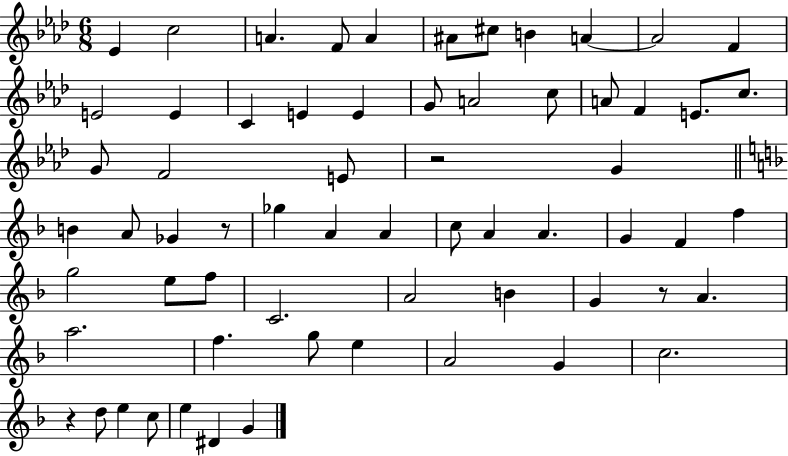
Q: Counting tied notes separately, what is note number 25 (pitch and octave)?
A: F4